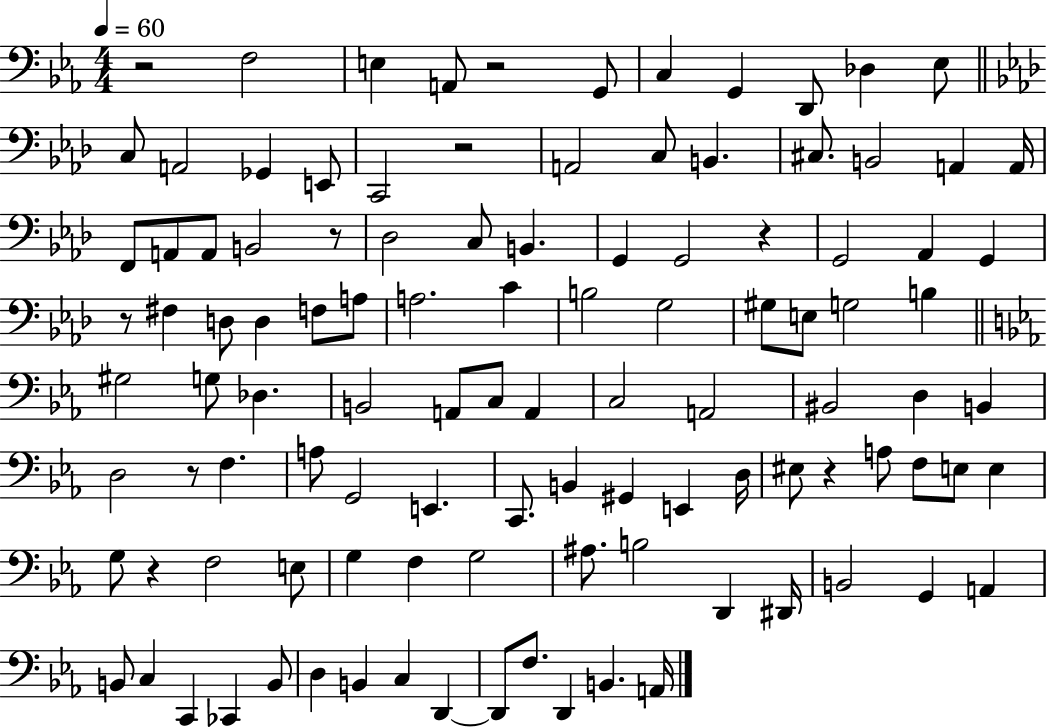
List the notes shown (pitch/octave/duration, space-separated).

R/h F3/h E3/q A2/e R/h G2/e C3/q G2/q D2/e Db3/q Eb3/e C3/e A2/h Gb2/q E2/e C2/h R/h A2/h C3/e B2/q. C#3/e. B2/h A2/q A2/s F2/e A2/e A2/e B2/h R/e Db3/h C3/e B2/q. G2/q G2/h R/q G2/h Ab2/q G2/q R/e F#3/q D3/e D3/q F3/e A3/e A3/h. C4/q B3/h G3/h G#3/e E3/e G3/h B3/q G#3/h G3/e Db3/q. B2/h A2/e C3/e A2/q C3/h A2/h B#2/h D3/q B2/q D3/h R/e F3/q. A3/e G2/h E2/q. C2/e. B2/q G#2/q E2/q D3/s E#3/e R/q A3/e F3/e E3/e E3/q G3/e R/q F3/h E3/e G3/q F3/q G3/h A#3/e. B3/h D2/q D#2/s B2/h G2/q A2/q B2/e C3/q C2/q Cb2/q B2/e D3/q B2/q C3/q D2/q D2/e F3/e. D2/q B2/q. A2/s